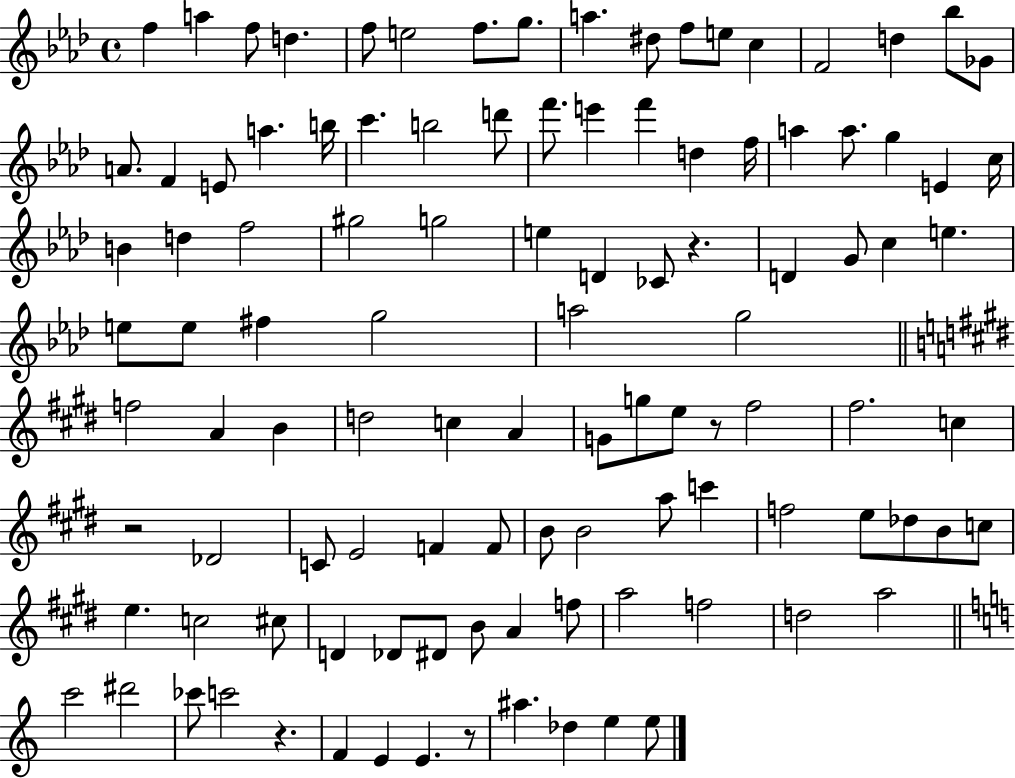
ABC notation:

X:1
T:
M:C
L:1/8
K:Ab
f2 =a2 f =d3 | f =e4 f3/2 g3/2 | =a3 ^d f =e c2 | F4 =d2 b _G |
=A3/2 F2 =E =a3 =b/2 | c'3 =b4 =d' | f'3/2 =e'2 f'2 =d2 f/2 | =a2 =a3/2 g2 =E2 c/2 |
=B2 =d2 f4 | ^g4 =g4 | =e2 =D2 _C z3 | =D2 G c2 =e3 |
=e =e ^f2 g4 | =a4 g4 ||
K:E
=f4 A2 B2 | =d4 =c2 A2 | =G =g e z f4 | f6 =c2 |
z4 _D4 | =C E4 =F2 =F | B B4 a =c'2 | =f4 e _d B =c |
e3 =c4 ^c | =D2 _D ^D B A2 =f | a4 =f4 | =d4 a4 ||
K:Am
c'4 ^d'4 | _c' =c'4 z3 | F2 E2 E3 z | ^a3 _d2 e2 e |]